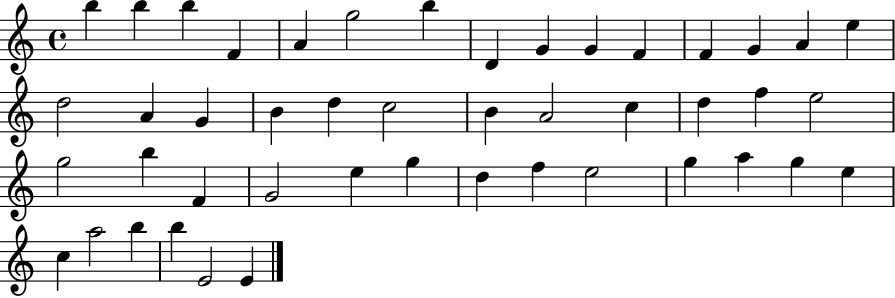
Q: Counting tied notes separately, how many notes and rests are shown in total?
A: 46